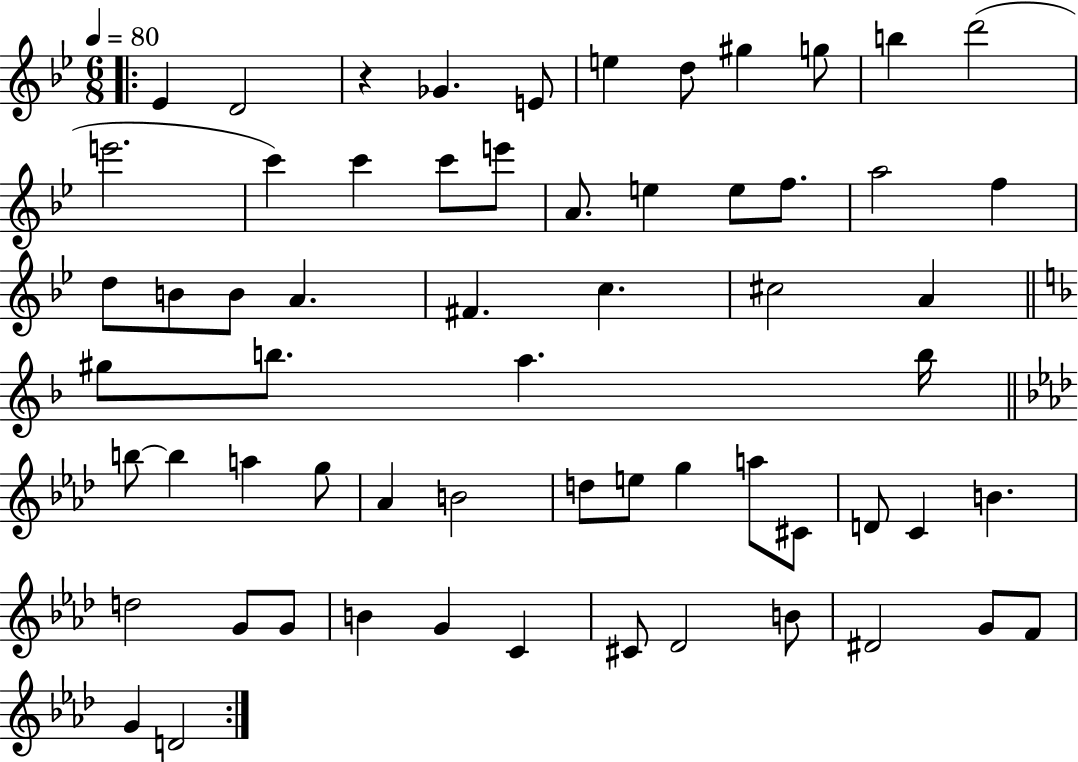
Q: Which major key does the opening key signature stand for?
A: Bb major